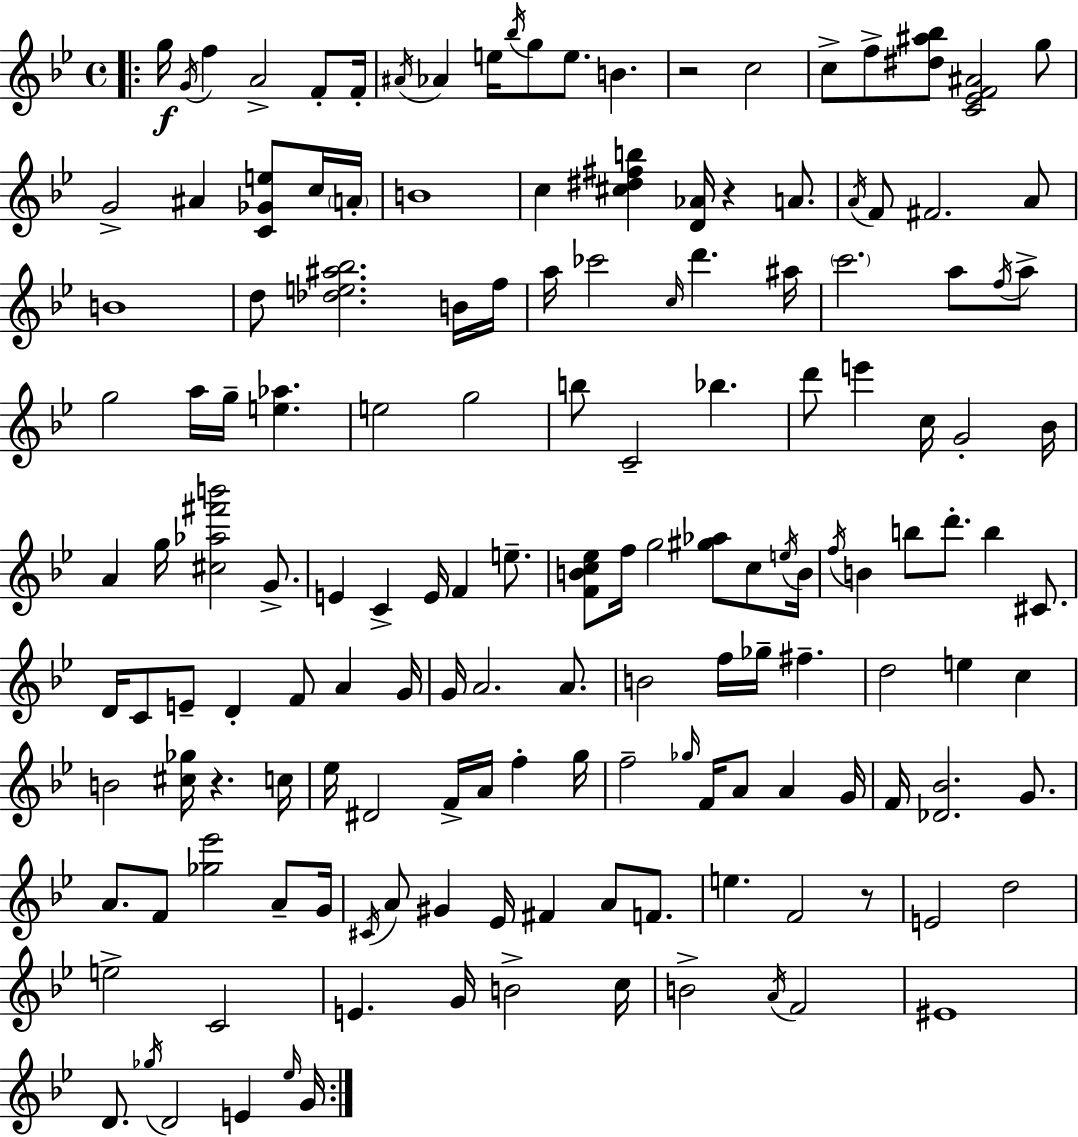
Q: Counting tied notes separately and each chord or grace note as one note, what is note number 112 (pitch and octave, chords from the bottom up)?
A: F4